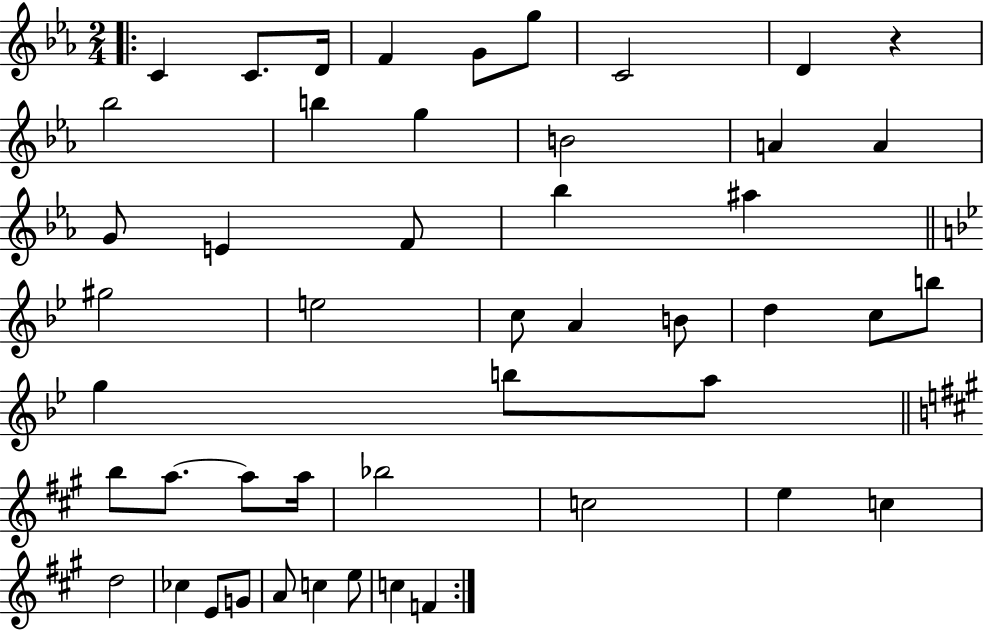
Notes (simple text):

C4/q C4/e. D4/s F4/q G4/e G5/e C4/h D4/q R/q Bb5/h B5/q G5/q B4/h A4/q A4/q G4/e E4/q F4/e Bb5/q A#5/q G#5/h E5/h C5/e A4/q B4/e D5/q C5/e B5/e G5/q B5/e A5/e B5/e A5/e. A5/e A5/s Bb5/h C5/h E5/q C5/q D5/h Cb5/q E4/e G4/e A4/e C5/q E5/e C5/q F4/q